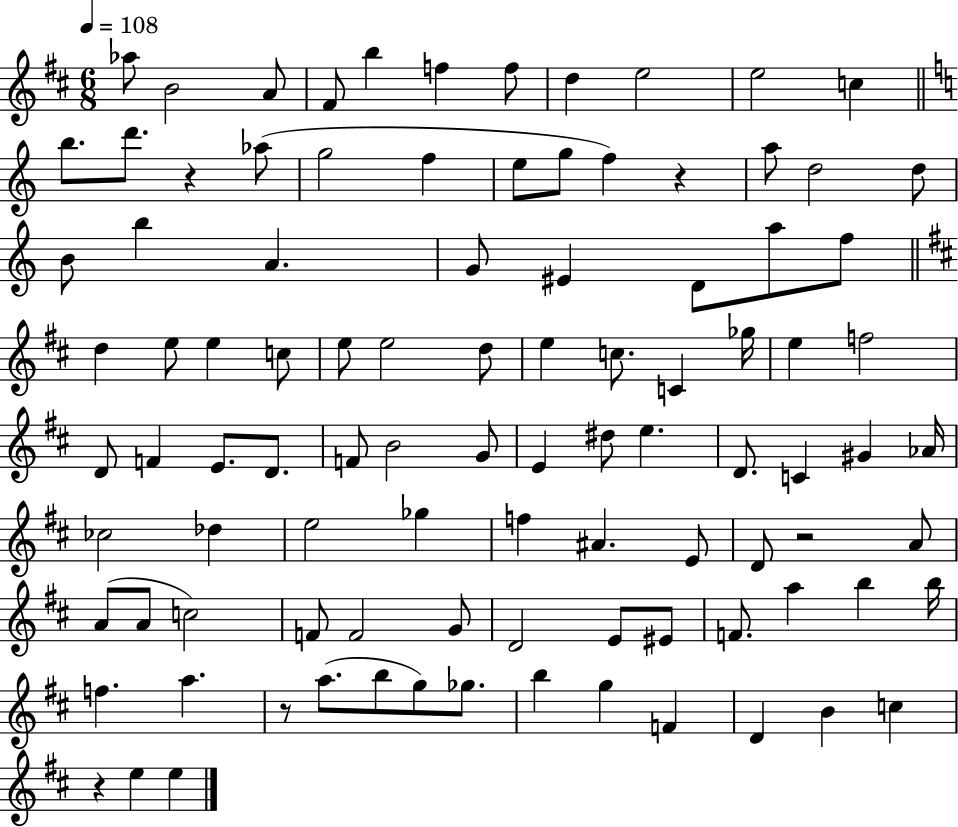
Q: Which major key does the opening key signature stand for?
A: D major